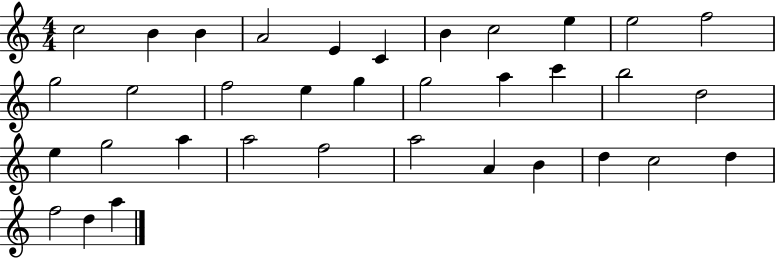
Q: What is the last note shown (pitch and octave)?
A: A5